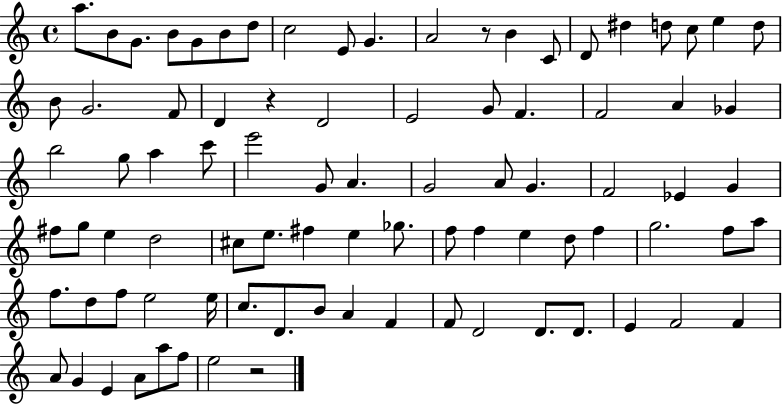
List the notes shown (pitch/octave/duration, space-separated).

A5/e. B4/e G4/e. B4/e G4/e B4/e D5/e C5/h E4/e G4/q. A4/h R/e B4/q C4/e D4/e D#5/q D5/e C5/e E5/q D5/e B4/e G4/h. F4/e D4/q R/q D4/h E4/h G4/e F4/q. F4/h A4/q Gb4/q B5/h G5/e A5/q C6/e E6/h G4/e A4/q. G4/h A4/e G4/q. F4/h Eb4/q G4/q F#5/e G5/e E5/q D5/h C#5/e E5/e. F#5/q E5/q Gb5/e. F5/e F5/q E5/q D5/e F5/q G5/h. F5/e A5/e F5/e. D5/e F5/e E5/h E5/s C5/e. D4/e. B4/e A4/q F4/q F4/e D4/h D4/e. D4/e. E4/q F4/h F4/q A4/e G4/q E4/q A4/e A5/e F5/e E5/h R/h